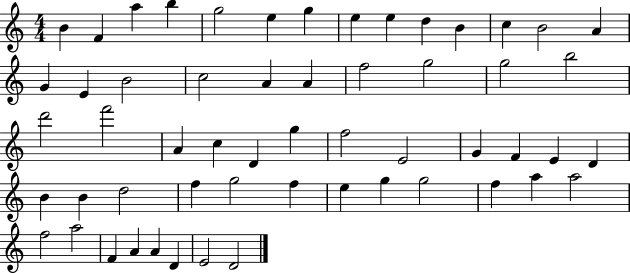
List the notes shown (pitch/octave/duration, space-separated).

B4/q F4/q A5/q B5/q G5/h E5/q G5/q E5/q E5/q D5/q B4/q C5/q B4/h A4/q G4/q E4/q B4/h C5/h A4/q A4/q F5/h G5/h G5/h B5/h D6/h F6/h A4/q C5/q D4/q G5/q F5/h E4/h G4/q F4/q E4/q D4/q B4/q B4/q D5/h F5/q G5/h F5/q E5/q G5/q G5/h F5/q A5/q A5/h F5/h A5/h F4/q A4/q A4/q D4/q E4/h D4/h